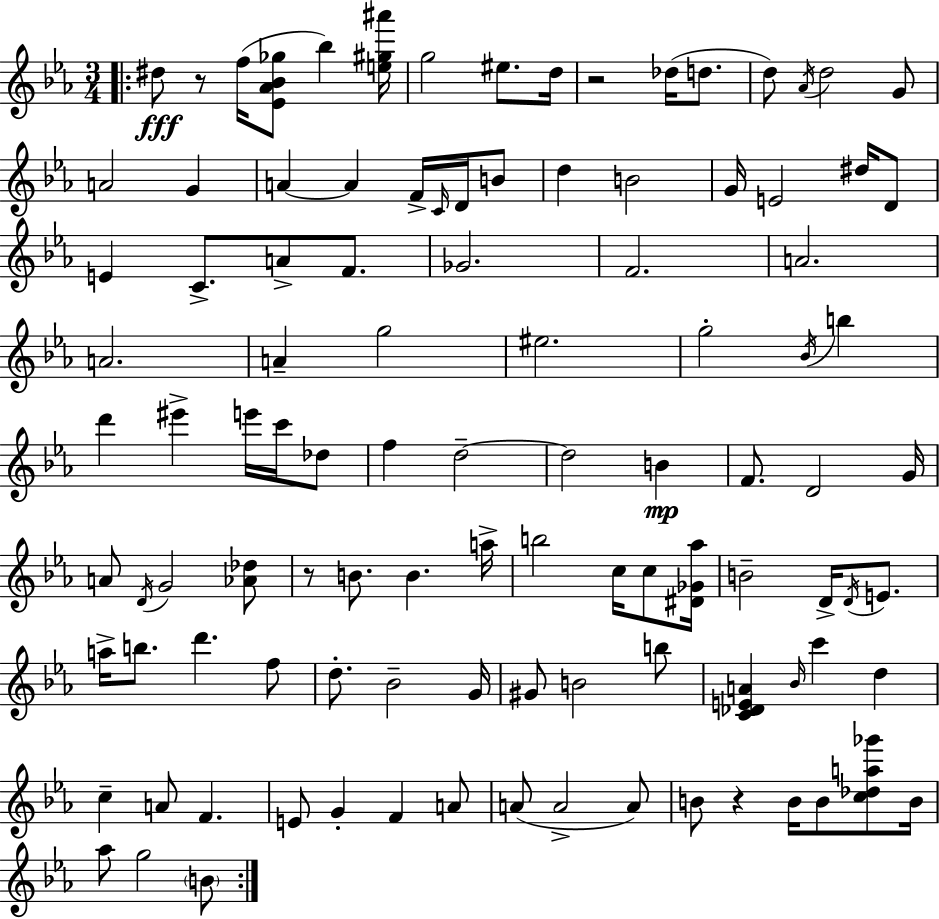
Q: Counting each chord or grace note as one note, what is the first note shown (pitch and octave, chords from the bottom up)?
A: D#5